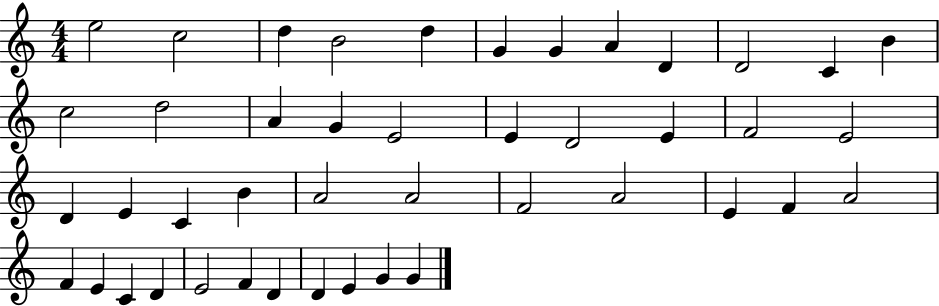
E5/h C5/h D5/q B4/h D5/q G4/q G4/q A4/q D4/q D4/h C4/q B4/q C5/h D5/h A4/q G4/q E4/h E4/q D4/h E4/q F4/h E4/h D4/q E4/q C4/q B4/q A4/h A4/h F4/h A4/h E4/q F4/q A4/h F4/q E4/q C4/q D4/q E4/h F4/q D4/q D4/q E4/q G4/q G4/q